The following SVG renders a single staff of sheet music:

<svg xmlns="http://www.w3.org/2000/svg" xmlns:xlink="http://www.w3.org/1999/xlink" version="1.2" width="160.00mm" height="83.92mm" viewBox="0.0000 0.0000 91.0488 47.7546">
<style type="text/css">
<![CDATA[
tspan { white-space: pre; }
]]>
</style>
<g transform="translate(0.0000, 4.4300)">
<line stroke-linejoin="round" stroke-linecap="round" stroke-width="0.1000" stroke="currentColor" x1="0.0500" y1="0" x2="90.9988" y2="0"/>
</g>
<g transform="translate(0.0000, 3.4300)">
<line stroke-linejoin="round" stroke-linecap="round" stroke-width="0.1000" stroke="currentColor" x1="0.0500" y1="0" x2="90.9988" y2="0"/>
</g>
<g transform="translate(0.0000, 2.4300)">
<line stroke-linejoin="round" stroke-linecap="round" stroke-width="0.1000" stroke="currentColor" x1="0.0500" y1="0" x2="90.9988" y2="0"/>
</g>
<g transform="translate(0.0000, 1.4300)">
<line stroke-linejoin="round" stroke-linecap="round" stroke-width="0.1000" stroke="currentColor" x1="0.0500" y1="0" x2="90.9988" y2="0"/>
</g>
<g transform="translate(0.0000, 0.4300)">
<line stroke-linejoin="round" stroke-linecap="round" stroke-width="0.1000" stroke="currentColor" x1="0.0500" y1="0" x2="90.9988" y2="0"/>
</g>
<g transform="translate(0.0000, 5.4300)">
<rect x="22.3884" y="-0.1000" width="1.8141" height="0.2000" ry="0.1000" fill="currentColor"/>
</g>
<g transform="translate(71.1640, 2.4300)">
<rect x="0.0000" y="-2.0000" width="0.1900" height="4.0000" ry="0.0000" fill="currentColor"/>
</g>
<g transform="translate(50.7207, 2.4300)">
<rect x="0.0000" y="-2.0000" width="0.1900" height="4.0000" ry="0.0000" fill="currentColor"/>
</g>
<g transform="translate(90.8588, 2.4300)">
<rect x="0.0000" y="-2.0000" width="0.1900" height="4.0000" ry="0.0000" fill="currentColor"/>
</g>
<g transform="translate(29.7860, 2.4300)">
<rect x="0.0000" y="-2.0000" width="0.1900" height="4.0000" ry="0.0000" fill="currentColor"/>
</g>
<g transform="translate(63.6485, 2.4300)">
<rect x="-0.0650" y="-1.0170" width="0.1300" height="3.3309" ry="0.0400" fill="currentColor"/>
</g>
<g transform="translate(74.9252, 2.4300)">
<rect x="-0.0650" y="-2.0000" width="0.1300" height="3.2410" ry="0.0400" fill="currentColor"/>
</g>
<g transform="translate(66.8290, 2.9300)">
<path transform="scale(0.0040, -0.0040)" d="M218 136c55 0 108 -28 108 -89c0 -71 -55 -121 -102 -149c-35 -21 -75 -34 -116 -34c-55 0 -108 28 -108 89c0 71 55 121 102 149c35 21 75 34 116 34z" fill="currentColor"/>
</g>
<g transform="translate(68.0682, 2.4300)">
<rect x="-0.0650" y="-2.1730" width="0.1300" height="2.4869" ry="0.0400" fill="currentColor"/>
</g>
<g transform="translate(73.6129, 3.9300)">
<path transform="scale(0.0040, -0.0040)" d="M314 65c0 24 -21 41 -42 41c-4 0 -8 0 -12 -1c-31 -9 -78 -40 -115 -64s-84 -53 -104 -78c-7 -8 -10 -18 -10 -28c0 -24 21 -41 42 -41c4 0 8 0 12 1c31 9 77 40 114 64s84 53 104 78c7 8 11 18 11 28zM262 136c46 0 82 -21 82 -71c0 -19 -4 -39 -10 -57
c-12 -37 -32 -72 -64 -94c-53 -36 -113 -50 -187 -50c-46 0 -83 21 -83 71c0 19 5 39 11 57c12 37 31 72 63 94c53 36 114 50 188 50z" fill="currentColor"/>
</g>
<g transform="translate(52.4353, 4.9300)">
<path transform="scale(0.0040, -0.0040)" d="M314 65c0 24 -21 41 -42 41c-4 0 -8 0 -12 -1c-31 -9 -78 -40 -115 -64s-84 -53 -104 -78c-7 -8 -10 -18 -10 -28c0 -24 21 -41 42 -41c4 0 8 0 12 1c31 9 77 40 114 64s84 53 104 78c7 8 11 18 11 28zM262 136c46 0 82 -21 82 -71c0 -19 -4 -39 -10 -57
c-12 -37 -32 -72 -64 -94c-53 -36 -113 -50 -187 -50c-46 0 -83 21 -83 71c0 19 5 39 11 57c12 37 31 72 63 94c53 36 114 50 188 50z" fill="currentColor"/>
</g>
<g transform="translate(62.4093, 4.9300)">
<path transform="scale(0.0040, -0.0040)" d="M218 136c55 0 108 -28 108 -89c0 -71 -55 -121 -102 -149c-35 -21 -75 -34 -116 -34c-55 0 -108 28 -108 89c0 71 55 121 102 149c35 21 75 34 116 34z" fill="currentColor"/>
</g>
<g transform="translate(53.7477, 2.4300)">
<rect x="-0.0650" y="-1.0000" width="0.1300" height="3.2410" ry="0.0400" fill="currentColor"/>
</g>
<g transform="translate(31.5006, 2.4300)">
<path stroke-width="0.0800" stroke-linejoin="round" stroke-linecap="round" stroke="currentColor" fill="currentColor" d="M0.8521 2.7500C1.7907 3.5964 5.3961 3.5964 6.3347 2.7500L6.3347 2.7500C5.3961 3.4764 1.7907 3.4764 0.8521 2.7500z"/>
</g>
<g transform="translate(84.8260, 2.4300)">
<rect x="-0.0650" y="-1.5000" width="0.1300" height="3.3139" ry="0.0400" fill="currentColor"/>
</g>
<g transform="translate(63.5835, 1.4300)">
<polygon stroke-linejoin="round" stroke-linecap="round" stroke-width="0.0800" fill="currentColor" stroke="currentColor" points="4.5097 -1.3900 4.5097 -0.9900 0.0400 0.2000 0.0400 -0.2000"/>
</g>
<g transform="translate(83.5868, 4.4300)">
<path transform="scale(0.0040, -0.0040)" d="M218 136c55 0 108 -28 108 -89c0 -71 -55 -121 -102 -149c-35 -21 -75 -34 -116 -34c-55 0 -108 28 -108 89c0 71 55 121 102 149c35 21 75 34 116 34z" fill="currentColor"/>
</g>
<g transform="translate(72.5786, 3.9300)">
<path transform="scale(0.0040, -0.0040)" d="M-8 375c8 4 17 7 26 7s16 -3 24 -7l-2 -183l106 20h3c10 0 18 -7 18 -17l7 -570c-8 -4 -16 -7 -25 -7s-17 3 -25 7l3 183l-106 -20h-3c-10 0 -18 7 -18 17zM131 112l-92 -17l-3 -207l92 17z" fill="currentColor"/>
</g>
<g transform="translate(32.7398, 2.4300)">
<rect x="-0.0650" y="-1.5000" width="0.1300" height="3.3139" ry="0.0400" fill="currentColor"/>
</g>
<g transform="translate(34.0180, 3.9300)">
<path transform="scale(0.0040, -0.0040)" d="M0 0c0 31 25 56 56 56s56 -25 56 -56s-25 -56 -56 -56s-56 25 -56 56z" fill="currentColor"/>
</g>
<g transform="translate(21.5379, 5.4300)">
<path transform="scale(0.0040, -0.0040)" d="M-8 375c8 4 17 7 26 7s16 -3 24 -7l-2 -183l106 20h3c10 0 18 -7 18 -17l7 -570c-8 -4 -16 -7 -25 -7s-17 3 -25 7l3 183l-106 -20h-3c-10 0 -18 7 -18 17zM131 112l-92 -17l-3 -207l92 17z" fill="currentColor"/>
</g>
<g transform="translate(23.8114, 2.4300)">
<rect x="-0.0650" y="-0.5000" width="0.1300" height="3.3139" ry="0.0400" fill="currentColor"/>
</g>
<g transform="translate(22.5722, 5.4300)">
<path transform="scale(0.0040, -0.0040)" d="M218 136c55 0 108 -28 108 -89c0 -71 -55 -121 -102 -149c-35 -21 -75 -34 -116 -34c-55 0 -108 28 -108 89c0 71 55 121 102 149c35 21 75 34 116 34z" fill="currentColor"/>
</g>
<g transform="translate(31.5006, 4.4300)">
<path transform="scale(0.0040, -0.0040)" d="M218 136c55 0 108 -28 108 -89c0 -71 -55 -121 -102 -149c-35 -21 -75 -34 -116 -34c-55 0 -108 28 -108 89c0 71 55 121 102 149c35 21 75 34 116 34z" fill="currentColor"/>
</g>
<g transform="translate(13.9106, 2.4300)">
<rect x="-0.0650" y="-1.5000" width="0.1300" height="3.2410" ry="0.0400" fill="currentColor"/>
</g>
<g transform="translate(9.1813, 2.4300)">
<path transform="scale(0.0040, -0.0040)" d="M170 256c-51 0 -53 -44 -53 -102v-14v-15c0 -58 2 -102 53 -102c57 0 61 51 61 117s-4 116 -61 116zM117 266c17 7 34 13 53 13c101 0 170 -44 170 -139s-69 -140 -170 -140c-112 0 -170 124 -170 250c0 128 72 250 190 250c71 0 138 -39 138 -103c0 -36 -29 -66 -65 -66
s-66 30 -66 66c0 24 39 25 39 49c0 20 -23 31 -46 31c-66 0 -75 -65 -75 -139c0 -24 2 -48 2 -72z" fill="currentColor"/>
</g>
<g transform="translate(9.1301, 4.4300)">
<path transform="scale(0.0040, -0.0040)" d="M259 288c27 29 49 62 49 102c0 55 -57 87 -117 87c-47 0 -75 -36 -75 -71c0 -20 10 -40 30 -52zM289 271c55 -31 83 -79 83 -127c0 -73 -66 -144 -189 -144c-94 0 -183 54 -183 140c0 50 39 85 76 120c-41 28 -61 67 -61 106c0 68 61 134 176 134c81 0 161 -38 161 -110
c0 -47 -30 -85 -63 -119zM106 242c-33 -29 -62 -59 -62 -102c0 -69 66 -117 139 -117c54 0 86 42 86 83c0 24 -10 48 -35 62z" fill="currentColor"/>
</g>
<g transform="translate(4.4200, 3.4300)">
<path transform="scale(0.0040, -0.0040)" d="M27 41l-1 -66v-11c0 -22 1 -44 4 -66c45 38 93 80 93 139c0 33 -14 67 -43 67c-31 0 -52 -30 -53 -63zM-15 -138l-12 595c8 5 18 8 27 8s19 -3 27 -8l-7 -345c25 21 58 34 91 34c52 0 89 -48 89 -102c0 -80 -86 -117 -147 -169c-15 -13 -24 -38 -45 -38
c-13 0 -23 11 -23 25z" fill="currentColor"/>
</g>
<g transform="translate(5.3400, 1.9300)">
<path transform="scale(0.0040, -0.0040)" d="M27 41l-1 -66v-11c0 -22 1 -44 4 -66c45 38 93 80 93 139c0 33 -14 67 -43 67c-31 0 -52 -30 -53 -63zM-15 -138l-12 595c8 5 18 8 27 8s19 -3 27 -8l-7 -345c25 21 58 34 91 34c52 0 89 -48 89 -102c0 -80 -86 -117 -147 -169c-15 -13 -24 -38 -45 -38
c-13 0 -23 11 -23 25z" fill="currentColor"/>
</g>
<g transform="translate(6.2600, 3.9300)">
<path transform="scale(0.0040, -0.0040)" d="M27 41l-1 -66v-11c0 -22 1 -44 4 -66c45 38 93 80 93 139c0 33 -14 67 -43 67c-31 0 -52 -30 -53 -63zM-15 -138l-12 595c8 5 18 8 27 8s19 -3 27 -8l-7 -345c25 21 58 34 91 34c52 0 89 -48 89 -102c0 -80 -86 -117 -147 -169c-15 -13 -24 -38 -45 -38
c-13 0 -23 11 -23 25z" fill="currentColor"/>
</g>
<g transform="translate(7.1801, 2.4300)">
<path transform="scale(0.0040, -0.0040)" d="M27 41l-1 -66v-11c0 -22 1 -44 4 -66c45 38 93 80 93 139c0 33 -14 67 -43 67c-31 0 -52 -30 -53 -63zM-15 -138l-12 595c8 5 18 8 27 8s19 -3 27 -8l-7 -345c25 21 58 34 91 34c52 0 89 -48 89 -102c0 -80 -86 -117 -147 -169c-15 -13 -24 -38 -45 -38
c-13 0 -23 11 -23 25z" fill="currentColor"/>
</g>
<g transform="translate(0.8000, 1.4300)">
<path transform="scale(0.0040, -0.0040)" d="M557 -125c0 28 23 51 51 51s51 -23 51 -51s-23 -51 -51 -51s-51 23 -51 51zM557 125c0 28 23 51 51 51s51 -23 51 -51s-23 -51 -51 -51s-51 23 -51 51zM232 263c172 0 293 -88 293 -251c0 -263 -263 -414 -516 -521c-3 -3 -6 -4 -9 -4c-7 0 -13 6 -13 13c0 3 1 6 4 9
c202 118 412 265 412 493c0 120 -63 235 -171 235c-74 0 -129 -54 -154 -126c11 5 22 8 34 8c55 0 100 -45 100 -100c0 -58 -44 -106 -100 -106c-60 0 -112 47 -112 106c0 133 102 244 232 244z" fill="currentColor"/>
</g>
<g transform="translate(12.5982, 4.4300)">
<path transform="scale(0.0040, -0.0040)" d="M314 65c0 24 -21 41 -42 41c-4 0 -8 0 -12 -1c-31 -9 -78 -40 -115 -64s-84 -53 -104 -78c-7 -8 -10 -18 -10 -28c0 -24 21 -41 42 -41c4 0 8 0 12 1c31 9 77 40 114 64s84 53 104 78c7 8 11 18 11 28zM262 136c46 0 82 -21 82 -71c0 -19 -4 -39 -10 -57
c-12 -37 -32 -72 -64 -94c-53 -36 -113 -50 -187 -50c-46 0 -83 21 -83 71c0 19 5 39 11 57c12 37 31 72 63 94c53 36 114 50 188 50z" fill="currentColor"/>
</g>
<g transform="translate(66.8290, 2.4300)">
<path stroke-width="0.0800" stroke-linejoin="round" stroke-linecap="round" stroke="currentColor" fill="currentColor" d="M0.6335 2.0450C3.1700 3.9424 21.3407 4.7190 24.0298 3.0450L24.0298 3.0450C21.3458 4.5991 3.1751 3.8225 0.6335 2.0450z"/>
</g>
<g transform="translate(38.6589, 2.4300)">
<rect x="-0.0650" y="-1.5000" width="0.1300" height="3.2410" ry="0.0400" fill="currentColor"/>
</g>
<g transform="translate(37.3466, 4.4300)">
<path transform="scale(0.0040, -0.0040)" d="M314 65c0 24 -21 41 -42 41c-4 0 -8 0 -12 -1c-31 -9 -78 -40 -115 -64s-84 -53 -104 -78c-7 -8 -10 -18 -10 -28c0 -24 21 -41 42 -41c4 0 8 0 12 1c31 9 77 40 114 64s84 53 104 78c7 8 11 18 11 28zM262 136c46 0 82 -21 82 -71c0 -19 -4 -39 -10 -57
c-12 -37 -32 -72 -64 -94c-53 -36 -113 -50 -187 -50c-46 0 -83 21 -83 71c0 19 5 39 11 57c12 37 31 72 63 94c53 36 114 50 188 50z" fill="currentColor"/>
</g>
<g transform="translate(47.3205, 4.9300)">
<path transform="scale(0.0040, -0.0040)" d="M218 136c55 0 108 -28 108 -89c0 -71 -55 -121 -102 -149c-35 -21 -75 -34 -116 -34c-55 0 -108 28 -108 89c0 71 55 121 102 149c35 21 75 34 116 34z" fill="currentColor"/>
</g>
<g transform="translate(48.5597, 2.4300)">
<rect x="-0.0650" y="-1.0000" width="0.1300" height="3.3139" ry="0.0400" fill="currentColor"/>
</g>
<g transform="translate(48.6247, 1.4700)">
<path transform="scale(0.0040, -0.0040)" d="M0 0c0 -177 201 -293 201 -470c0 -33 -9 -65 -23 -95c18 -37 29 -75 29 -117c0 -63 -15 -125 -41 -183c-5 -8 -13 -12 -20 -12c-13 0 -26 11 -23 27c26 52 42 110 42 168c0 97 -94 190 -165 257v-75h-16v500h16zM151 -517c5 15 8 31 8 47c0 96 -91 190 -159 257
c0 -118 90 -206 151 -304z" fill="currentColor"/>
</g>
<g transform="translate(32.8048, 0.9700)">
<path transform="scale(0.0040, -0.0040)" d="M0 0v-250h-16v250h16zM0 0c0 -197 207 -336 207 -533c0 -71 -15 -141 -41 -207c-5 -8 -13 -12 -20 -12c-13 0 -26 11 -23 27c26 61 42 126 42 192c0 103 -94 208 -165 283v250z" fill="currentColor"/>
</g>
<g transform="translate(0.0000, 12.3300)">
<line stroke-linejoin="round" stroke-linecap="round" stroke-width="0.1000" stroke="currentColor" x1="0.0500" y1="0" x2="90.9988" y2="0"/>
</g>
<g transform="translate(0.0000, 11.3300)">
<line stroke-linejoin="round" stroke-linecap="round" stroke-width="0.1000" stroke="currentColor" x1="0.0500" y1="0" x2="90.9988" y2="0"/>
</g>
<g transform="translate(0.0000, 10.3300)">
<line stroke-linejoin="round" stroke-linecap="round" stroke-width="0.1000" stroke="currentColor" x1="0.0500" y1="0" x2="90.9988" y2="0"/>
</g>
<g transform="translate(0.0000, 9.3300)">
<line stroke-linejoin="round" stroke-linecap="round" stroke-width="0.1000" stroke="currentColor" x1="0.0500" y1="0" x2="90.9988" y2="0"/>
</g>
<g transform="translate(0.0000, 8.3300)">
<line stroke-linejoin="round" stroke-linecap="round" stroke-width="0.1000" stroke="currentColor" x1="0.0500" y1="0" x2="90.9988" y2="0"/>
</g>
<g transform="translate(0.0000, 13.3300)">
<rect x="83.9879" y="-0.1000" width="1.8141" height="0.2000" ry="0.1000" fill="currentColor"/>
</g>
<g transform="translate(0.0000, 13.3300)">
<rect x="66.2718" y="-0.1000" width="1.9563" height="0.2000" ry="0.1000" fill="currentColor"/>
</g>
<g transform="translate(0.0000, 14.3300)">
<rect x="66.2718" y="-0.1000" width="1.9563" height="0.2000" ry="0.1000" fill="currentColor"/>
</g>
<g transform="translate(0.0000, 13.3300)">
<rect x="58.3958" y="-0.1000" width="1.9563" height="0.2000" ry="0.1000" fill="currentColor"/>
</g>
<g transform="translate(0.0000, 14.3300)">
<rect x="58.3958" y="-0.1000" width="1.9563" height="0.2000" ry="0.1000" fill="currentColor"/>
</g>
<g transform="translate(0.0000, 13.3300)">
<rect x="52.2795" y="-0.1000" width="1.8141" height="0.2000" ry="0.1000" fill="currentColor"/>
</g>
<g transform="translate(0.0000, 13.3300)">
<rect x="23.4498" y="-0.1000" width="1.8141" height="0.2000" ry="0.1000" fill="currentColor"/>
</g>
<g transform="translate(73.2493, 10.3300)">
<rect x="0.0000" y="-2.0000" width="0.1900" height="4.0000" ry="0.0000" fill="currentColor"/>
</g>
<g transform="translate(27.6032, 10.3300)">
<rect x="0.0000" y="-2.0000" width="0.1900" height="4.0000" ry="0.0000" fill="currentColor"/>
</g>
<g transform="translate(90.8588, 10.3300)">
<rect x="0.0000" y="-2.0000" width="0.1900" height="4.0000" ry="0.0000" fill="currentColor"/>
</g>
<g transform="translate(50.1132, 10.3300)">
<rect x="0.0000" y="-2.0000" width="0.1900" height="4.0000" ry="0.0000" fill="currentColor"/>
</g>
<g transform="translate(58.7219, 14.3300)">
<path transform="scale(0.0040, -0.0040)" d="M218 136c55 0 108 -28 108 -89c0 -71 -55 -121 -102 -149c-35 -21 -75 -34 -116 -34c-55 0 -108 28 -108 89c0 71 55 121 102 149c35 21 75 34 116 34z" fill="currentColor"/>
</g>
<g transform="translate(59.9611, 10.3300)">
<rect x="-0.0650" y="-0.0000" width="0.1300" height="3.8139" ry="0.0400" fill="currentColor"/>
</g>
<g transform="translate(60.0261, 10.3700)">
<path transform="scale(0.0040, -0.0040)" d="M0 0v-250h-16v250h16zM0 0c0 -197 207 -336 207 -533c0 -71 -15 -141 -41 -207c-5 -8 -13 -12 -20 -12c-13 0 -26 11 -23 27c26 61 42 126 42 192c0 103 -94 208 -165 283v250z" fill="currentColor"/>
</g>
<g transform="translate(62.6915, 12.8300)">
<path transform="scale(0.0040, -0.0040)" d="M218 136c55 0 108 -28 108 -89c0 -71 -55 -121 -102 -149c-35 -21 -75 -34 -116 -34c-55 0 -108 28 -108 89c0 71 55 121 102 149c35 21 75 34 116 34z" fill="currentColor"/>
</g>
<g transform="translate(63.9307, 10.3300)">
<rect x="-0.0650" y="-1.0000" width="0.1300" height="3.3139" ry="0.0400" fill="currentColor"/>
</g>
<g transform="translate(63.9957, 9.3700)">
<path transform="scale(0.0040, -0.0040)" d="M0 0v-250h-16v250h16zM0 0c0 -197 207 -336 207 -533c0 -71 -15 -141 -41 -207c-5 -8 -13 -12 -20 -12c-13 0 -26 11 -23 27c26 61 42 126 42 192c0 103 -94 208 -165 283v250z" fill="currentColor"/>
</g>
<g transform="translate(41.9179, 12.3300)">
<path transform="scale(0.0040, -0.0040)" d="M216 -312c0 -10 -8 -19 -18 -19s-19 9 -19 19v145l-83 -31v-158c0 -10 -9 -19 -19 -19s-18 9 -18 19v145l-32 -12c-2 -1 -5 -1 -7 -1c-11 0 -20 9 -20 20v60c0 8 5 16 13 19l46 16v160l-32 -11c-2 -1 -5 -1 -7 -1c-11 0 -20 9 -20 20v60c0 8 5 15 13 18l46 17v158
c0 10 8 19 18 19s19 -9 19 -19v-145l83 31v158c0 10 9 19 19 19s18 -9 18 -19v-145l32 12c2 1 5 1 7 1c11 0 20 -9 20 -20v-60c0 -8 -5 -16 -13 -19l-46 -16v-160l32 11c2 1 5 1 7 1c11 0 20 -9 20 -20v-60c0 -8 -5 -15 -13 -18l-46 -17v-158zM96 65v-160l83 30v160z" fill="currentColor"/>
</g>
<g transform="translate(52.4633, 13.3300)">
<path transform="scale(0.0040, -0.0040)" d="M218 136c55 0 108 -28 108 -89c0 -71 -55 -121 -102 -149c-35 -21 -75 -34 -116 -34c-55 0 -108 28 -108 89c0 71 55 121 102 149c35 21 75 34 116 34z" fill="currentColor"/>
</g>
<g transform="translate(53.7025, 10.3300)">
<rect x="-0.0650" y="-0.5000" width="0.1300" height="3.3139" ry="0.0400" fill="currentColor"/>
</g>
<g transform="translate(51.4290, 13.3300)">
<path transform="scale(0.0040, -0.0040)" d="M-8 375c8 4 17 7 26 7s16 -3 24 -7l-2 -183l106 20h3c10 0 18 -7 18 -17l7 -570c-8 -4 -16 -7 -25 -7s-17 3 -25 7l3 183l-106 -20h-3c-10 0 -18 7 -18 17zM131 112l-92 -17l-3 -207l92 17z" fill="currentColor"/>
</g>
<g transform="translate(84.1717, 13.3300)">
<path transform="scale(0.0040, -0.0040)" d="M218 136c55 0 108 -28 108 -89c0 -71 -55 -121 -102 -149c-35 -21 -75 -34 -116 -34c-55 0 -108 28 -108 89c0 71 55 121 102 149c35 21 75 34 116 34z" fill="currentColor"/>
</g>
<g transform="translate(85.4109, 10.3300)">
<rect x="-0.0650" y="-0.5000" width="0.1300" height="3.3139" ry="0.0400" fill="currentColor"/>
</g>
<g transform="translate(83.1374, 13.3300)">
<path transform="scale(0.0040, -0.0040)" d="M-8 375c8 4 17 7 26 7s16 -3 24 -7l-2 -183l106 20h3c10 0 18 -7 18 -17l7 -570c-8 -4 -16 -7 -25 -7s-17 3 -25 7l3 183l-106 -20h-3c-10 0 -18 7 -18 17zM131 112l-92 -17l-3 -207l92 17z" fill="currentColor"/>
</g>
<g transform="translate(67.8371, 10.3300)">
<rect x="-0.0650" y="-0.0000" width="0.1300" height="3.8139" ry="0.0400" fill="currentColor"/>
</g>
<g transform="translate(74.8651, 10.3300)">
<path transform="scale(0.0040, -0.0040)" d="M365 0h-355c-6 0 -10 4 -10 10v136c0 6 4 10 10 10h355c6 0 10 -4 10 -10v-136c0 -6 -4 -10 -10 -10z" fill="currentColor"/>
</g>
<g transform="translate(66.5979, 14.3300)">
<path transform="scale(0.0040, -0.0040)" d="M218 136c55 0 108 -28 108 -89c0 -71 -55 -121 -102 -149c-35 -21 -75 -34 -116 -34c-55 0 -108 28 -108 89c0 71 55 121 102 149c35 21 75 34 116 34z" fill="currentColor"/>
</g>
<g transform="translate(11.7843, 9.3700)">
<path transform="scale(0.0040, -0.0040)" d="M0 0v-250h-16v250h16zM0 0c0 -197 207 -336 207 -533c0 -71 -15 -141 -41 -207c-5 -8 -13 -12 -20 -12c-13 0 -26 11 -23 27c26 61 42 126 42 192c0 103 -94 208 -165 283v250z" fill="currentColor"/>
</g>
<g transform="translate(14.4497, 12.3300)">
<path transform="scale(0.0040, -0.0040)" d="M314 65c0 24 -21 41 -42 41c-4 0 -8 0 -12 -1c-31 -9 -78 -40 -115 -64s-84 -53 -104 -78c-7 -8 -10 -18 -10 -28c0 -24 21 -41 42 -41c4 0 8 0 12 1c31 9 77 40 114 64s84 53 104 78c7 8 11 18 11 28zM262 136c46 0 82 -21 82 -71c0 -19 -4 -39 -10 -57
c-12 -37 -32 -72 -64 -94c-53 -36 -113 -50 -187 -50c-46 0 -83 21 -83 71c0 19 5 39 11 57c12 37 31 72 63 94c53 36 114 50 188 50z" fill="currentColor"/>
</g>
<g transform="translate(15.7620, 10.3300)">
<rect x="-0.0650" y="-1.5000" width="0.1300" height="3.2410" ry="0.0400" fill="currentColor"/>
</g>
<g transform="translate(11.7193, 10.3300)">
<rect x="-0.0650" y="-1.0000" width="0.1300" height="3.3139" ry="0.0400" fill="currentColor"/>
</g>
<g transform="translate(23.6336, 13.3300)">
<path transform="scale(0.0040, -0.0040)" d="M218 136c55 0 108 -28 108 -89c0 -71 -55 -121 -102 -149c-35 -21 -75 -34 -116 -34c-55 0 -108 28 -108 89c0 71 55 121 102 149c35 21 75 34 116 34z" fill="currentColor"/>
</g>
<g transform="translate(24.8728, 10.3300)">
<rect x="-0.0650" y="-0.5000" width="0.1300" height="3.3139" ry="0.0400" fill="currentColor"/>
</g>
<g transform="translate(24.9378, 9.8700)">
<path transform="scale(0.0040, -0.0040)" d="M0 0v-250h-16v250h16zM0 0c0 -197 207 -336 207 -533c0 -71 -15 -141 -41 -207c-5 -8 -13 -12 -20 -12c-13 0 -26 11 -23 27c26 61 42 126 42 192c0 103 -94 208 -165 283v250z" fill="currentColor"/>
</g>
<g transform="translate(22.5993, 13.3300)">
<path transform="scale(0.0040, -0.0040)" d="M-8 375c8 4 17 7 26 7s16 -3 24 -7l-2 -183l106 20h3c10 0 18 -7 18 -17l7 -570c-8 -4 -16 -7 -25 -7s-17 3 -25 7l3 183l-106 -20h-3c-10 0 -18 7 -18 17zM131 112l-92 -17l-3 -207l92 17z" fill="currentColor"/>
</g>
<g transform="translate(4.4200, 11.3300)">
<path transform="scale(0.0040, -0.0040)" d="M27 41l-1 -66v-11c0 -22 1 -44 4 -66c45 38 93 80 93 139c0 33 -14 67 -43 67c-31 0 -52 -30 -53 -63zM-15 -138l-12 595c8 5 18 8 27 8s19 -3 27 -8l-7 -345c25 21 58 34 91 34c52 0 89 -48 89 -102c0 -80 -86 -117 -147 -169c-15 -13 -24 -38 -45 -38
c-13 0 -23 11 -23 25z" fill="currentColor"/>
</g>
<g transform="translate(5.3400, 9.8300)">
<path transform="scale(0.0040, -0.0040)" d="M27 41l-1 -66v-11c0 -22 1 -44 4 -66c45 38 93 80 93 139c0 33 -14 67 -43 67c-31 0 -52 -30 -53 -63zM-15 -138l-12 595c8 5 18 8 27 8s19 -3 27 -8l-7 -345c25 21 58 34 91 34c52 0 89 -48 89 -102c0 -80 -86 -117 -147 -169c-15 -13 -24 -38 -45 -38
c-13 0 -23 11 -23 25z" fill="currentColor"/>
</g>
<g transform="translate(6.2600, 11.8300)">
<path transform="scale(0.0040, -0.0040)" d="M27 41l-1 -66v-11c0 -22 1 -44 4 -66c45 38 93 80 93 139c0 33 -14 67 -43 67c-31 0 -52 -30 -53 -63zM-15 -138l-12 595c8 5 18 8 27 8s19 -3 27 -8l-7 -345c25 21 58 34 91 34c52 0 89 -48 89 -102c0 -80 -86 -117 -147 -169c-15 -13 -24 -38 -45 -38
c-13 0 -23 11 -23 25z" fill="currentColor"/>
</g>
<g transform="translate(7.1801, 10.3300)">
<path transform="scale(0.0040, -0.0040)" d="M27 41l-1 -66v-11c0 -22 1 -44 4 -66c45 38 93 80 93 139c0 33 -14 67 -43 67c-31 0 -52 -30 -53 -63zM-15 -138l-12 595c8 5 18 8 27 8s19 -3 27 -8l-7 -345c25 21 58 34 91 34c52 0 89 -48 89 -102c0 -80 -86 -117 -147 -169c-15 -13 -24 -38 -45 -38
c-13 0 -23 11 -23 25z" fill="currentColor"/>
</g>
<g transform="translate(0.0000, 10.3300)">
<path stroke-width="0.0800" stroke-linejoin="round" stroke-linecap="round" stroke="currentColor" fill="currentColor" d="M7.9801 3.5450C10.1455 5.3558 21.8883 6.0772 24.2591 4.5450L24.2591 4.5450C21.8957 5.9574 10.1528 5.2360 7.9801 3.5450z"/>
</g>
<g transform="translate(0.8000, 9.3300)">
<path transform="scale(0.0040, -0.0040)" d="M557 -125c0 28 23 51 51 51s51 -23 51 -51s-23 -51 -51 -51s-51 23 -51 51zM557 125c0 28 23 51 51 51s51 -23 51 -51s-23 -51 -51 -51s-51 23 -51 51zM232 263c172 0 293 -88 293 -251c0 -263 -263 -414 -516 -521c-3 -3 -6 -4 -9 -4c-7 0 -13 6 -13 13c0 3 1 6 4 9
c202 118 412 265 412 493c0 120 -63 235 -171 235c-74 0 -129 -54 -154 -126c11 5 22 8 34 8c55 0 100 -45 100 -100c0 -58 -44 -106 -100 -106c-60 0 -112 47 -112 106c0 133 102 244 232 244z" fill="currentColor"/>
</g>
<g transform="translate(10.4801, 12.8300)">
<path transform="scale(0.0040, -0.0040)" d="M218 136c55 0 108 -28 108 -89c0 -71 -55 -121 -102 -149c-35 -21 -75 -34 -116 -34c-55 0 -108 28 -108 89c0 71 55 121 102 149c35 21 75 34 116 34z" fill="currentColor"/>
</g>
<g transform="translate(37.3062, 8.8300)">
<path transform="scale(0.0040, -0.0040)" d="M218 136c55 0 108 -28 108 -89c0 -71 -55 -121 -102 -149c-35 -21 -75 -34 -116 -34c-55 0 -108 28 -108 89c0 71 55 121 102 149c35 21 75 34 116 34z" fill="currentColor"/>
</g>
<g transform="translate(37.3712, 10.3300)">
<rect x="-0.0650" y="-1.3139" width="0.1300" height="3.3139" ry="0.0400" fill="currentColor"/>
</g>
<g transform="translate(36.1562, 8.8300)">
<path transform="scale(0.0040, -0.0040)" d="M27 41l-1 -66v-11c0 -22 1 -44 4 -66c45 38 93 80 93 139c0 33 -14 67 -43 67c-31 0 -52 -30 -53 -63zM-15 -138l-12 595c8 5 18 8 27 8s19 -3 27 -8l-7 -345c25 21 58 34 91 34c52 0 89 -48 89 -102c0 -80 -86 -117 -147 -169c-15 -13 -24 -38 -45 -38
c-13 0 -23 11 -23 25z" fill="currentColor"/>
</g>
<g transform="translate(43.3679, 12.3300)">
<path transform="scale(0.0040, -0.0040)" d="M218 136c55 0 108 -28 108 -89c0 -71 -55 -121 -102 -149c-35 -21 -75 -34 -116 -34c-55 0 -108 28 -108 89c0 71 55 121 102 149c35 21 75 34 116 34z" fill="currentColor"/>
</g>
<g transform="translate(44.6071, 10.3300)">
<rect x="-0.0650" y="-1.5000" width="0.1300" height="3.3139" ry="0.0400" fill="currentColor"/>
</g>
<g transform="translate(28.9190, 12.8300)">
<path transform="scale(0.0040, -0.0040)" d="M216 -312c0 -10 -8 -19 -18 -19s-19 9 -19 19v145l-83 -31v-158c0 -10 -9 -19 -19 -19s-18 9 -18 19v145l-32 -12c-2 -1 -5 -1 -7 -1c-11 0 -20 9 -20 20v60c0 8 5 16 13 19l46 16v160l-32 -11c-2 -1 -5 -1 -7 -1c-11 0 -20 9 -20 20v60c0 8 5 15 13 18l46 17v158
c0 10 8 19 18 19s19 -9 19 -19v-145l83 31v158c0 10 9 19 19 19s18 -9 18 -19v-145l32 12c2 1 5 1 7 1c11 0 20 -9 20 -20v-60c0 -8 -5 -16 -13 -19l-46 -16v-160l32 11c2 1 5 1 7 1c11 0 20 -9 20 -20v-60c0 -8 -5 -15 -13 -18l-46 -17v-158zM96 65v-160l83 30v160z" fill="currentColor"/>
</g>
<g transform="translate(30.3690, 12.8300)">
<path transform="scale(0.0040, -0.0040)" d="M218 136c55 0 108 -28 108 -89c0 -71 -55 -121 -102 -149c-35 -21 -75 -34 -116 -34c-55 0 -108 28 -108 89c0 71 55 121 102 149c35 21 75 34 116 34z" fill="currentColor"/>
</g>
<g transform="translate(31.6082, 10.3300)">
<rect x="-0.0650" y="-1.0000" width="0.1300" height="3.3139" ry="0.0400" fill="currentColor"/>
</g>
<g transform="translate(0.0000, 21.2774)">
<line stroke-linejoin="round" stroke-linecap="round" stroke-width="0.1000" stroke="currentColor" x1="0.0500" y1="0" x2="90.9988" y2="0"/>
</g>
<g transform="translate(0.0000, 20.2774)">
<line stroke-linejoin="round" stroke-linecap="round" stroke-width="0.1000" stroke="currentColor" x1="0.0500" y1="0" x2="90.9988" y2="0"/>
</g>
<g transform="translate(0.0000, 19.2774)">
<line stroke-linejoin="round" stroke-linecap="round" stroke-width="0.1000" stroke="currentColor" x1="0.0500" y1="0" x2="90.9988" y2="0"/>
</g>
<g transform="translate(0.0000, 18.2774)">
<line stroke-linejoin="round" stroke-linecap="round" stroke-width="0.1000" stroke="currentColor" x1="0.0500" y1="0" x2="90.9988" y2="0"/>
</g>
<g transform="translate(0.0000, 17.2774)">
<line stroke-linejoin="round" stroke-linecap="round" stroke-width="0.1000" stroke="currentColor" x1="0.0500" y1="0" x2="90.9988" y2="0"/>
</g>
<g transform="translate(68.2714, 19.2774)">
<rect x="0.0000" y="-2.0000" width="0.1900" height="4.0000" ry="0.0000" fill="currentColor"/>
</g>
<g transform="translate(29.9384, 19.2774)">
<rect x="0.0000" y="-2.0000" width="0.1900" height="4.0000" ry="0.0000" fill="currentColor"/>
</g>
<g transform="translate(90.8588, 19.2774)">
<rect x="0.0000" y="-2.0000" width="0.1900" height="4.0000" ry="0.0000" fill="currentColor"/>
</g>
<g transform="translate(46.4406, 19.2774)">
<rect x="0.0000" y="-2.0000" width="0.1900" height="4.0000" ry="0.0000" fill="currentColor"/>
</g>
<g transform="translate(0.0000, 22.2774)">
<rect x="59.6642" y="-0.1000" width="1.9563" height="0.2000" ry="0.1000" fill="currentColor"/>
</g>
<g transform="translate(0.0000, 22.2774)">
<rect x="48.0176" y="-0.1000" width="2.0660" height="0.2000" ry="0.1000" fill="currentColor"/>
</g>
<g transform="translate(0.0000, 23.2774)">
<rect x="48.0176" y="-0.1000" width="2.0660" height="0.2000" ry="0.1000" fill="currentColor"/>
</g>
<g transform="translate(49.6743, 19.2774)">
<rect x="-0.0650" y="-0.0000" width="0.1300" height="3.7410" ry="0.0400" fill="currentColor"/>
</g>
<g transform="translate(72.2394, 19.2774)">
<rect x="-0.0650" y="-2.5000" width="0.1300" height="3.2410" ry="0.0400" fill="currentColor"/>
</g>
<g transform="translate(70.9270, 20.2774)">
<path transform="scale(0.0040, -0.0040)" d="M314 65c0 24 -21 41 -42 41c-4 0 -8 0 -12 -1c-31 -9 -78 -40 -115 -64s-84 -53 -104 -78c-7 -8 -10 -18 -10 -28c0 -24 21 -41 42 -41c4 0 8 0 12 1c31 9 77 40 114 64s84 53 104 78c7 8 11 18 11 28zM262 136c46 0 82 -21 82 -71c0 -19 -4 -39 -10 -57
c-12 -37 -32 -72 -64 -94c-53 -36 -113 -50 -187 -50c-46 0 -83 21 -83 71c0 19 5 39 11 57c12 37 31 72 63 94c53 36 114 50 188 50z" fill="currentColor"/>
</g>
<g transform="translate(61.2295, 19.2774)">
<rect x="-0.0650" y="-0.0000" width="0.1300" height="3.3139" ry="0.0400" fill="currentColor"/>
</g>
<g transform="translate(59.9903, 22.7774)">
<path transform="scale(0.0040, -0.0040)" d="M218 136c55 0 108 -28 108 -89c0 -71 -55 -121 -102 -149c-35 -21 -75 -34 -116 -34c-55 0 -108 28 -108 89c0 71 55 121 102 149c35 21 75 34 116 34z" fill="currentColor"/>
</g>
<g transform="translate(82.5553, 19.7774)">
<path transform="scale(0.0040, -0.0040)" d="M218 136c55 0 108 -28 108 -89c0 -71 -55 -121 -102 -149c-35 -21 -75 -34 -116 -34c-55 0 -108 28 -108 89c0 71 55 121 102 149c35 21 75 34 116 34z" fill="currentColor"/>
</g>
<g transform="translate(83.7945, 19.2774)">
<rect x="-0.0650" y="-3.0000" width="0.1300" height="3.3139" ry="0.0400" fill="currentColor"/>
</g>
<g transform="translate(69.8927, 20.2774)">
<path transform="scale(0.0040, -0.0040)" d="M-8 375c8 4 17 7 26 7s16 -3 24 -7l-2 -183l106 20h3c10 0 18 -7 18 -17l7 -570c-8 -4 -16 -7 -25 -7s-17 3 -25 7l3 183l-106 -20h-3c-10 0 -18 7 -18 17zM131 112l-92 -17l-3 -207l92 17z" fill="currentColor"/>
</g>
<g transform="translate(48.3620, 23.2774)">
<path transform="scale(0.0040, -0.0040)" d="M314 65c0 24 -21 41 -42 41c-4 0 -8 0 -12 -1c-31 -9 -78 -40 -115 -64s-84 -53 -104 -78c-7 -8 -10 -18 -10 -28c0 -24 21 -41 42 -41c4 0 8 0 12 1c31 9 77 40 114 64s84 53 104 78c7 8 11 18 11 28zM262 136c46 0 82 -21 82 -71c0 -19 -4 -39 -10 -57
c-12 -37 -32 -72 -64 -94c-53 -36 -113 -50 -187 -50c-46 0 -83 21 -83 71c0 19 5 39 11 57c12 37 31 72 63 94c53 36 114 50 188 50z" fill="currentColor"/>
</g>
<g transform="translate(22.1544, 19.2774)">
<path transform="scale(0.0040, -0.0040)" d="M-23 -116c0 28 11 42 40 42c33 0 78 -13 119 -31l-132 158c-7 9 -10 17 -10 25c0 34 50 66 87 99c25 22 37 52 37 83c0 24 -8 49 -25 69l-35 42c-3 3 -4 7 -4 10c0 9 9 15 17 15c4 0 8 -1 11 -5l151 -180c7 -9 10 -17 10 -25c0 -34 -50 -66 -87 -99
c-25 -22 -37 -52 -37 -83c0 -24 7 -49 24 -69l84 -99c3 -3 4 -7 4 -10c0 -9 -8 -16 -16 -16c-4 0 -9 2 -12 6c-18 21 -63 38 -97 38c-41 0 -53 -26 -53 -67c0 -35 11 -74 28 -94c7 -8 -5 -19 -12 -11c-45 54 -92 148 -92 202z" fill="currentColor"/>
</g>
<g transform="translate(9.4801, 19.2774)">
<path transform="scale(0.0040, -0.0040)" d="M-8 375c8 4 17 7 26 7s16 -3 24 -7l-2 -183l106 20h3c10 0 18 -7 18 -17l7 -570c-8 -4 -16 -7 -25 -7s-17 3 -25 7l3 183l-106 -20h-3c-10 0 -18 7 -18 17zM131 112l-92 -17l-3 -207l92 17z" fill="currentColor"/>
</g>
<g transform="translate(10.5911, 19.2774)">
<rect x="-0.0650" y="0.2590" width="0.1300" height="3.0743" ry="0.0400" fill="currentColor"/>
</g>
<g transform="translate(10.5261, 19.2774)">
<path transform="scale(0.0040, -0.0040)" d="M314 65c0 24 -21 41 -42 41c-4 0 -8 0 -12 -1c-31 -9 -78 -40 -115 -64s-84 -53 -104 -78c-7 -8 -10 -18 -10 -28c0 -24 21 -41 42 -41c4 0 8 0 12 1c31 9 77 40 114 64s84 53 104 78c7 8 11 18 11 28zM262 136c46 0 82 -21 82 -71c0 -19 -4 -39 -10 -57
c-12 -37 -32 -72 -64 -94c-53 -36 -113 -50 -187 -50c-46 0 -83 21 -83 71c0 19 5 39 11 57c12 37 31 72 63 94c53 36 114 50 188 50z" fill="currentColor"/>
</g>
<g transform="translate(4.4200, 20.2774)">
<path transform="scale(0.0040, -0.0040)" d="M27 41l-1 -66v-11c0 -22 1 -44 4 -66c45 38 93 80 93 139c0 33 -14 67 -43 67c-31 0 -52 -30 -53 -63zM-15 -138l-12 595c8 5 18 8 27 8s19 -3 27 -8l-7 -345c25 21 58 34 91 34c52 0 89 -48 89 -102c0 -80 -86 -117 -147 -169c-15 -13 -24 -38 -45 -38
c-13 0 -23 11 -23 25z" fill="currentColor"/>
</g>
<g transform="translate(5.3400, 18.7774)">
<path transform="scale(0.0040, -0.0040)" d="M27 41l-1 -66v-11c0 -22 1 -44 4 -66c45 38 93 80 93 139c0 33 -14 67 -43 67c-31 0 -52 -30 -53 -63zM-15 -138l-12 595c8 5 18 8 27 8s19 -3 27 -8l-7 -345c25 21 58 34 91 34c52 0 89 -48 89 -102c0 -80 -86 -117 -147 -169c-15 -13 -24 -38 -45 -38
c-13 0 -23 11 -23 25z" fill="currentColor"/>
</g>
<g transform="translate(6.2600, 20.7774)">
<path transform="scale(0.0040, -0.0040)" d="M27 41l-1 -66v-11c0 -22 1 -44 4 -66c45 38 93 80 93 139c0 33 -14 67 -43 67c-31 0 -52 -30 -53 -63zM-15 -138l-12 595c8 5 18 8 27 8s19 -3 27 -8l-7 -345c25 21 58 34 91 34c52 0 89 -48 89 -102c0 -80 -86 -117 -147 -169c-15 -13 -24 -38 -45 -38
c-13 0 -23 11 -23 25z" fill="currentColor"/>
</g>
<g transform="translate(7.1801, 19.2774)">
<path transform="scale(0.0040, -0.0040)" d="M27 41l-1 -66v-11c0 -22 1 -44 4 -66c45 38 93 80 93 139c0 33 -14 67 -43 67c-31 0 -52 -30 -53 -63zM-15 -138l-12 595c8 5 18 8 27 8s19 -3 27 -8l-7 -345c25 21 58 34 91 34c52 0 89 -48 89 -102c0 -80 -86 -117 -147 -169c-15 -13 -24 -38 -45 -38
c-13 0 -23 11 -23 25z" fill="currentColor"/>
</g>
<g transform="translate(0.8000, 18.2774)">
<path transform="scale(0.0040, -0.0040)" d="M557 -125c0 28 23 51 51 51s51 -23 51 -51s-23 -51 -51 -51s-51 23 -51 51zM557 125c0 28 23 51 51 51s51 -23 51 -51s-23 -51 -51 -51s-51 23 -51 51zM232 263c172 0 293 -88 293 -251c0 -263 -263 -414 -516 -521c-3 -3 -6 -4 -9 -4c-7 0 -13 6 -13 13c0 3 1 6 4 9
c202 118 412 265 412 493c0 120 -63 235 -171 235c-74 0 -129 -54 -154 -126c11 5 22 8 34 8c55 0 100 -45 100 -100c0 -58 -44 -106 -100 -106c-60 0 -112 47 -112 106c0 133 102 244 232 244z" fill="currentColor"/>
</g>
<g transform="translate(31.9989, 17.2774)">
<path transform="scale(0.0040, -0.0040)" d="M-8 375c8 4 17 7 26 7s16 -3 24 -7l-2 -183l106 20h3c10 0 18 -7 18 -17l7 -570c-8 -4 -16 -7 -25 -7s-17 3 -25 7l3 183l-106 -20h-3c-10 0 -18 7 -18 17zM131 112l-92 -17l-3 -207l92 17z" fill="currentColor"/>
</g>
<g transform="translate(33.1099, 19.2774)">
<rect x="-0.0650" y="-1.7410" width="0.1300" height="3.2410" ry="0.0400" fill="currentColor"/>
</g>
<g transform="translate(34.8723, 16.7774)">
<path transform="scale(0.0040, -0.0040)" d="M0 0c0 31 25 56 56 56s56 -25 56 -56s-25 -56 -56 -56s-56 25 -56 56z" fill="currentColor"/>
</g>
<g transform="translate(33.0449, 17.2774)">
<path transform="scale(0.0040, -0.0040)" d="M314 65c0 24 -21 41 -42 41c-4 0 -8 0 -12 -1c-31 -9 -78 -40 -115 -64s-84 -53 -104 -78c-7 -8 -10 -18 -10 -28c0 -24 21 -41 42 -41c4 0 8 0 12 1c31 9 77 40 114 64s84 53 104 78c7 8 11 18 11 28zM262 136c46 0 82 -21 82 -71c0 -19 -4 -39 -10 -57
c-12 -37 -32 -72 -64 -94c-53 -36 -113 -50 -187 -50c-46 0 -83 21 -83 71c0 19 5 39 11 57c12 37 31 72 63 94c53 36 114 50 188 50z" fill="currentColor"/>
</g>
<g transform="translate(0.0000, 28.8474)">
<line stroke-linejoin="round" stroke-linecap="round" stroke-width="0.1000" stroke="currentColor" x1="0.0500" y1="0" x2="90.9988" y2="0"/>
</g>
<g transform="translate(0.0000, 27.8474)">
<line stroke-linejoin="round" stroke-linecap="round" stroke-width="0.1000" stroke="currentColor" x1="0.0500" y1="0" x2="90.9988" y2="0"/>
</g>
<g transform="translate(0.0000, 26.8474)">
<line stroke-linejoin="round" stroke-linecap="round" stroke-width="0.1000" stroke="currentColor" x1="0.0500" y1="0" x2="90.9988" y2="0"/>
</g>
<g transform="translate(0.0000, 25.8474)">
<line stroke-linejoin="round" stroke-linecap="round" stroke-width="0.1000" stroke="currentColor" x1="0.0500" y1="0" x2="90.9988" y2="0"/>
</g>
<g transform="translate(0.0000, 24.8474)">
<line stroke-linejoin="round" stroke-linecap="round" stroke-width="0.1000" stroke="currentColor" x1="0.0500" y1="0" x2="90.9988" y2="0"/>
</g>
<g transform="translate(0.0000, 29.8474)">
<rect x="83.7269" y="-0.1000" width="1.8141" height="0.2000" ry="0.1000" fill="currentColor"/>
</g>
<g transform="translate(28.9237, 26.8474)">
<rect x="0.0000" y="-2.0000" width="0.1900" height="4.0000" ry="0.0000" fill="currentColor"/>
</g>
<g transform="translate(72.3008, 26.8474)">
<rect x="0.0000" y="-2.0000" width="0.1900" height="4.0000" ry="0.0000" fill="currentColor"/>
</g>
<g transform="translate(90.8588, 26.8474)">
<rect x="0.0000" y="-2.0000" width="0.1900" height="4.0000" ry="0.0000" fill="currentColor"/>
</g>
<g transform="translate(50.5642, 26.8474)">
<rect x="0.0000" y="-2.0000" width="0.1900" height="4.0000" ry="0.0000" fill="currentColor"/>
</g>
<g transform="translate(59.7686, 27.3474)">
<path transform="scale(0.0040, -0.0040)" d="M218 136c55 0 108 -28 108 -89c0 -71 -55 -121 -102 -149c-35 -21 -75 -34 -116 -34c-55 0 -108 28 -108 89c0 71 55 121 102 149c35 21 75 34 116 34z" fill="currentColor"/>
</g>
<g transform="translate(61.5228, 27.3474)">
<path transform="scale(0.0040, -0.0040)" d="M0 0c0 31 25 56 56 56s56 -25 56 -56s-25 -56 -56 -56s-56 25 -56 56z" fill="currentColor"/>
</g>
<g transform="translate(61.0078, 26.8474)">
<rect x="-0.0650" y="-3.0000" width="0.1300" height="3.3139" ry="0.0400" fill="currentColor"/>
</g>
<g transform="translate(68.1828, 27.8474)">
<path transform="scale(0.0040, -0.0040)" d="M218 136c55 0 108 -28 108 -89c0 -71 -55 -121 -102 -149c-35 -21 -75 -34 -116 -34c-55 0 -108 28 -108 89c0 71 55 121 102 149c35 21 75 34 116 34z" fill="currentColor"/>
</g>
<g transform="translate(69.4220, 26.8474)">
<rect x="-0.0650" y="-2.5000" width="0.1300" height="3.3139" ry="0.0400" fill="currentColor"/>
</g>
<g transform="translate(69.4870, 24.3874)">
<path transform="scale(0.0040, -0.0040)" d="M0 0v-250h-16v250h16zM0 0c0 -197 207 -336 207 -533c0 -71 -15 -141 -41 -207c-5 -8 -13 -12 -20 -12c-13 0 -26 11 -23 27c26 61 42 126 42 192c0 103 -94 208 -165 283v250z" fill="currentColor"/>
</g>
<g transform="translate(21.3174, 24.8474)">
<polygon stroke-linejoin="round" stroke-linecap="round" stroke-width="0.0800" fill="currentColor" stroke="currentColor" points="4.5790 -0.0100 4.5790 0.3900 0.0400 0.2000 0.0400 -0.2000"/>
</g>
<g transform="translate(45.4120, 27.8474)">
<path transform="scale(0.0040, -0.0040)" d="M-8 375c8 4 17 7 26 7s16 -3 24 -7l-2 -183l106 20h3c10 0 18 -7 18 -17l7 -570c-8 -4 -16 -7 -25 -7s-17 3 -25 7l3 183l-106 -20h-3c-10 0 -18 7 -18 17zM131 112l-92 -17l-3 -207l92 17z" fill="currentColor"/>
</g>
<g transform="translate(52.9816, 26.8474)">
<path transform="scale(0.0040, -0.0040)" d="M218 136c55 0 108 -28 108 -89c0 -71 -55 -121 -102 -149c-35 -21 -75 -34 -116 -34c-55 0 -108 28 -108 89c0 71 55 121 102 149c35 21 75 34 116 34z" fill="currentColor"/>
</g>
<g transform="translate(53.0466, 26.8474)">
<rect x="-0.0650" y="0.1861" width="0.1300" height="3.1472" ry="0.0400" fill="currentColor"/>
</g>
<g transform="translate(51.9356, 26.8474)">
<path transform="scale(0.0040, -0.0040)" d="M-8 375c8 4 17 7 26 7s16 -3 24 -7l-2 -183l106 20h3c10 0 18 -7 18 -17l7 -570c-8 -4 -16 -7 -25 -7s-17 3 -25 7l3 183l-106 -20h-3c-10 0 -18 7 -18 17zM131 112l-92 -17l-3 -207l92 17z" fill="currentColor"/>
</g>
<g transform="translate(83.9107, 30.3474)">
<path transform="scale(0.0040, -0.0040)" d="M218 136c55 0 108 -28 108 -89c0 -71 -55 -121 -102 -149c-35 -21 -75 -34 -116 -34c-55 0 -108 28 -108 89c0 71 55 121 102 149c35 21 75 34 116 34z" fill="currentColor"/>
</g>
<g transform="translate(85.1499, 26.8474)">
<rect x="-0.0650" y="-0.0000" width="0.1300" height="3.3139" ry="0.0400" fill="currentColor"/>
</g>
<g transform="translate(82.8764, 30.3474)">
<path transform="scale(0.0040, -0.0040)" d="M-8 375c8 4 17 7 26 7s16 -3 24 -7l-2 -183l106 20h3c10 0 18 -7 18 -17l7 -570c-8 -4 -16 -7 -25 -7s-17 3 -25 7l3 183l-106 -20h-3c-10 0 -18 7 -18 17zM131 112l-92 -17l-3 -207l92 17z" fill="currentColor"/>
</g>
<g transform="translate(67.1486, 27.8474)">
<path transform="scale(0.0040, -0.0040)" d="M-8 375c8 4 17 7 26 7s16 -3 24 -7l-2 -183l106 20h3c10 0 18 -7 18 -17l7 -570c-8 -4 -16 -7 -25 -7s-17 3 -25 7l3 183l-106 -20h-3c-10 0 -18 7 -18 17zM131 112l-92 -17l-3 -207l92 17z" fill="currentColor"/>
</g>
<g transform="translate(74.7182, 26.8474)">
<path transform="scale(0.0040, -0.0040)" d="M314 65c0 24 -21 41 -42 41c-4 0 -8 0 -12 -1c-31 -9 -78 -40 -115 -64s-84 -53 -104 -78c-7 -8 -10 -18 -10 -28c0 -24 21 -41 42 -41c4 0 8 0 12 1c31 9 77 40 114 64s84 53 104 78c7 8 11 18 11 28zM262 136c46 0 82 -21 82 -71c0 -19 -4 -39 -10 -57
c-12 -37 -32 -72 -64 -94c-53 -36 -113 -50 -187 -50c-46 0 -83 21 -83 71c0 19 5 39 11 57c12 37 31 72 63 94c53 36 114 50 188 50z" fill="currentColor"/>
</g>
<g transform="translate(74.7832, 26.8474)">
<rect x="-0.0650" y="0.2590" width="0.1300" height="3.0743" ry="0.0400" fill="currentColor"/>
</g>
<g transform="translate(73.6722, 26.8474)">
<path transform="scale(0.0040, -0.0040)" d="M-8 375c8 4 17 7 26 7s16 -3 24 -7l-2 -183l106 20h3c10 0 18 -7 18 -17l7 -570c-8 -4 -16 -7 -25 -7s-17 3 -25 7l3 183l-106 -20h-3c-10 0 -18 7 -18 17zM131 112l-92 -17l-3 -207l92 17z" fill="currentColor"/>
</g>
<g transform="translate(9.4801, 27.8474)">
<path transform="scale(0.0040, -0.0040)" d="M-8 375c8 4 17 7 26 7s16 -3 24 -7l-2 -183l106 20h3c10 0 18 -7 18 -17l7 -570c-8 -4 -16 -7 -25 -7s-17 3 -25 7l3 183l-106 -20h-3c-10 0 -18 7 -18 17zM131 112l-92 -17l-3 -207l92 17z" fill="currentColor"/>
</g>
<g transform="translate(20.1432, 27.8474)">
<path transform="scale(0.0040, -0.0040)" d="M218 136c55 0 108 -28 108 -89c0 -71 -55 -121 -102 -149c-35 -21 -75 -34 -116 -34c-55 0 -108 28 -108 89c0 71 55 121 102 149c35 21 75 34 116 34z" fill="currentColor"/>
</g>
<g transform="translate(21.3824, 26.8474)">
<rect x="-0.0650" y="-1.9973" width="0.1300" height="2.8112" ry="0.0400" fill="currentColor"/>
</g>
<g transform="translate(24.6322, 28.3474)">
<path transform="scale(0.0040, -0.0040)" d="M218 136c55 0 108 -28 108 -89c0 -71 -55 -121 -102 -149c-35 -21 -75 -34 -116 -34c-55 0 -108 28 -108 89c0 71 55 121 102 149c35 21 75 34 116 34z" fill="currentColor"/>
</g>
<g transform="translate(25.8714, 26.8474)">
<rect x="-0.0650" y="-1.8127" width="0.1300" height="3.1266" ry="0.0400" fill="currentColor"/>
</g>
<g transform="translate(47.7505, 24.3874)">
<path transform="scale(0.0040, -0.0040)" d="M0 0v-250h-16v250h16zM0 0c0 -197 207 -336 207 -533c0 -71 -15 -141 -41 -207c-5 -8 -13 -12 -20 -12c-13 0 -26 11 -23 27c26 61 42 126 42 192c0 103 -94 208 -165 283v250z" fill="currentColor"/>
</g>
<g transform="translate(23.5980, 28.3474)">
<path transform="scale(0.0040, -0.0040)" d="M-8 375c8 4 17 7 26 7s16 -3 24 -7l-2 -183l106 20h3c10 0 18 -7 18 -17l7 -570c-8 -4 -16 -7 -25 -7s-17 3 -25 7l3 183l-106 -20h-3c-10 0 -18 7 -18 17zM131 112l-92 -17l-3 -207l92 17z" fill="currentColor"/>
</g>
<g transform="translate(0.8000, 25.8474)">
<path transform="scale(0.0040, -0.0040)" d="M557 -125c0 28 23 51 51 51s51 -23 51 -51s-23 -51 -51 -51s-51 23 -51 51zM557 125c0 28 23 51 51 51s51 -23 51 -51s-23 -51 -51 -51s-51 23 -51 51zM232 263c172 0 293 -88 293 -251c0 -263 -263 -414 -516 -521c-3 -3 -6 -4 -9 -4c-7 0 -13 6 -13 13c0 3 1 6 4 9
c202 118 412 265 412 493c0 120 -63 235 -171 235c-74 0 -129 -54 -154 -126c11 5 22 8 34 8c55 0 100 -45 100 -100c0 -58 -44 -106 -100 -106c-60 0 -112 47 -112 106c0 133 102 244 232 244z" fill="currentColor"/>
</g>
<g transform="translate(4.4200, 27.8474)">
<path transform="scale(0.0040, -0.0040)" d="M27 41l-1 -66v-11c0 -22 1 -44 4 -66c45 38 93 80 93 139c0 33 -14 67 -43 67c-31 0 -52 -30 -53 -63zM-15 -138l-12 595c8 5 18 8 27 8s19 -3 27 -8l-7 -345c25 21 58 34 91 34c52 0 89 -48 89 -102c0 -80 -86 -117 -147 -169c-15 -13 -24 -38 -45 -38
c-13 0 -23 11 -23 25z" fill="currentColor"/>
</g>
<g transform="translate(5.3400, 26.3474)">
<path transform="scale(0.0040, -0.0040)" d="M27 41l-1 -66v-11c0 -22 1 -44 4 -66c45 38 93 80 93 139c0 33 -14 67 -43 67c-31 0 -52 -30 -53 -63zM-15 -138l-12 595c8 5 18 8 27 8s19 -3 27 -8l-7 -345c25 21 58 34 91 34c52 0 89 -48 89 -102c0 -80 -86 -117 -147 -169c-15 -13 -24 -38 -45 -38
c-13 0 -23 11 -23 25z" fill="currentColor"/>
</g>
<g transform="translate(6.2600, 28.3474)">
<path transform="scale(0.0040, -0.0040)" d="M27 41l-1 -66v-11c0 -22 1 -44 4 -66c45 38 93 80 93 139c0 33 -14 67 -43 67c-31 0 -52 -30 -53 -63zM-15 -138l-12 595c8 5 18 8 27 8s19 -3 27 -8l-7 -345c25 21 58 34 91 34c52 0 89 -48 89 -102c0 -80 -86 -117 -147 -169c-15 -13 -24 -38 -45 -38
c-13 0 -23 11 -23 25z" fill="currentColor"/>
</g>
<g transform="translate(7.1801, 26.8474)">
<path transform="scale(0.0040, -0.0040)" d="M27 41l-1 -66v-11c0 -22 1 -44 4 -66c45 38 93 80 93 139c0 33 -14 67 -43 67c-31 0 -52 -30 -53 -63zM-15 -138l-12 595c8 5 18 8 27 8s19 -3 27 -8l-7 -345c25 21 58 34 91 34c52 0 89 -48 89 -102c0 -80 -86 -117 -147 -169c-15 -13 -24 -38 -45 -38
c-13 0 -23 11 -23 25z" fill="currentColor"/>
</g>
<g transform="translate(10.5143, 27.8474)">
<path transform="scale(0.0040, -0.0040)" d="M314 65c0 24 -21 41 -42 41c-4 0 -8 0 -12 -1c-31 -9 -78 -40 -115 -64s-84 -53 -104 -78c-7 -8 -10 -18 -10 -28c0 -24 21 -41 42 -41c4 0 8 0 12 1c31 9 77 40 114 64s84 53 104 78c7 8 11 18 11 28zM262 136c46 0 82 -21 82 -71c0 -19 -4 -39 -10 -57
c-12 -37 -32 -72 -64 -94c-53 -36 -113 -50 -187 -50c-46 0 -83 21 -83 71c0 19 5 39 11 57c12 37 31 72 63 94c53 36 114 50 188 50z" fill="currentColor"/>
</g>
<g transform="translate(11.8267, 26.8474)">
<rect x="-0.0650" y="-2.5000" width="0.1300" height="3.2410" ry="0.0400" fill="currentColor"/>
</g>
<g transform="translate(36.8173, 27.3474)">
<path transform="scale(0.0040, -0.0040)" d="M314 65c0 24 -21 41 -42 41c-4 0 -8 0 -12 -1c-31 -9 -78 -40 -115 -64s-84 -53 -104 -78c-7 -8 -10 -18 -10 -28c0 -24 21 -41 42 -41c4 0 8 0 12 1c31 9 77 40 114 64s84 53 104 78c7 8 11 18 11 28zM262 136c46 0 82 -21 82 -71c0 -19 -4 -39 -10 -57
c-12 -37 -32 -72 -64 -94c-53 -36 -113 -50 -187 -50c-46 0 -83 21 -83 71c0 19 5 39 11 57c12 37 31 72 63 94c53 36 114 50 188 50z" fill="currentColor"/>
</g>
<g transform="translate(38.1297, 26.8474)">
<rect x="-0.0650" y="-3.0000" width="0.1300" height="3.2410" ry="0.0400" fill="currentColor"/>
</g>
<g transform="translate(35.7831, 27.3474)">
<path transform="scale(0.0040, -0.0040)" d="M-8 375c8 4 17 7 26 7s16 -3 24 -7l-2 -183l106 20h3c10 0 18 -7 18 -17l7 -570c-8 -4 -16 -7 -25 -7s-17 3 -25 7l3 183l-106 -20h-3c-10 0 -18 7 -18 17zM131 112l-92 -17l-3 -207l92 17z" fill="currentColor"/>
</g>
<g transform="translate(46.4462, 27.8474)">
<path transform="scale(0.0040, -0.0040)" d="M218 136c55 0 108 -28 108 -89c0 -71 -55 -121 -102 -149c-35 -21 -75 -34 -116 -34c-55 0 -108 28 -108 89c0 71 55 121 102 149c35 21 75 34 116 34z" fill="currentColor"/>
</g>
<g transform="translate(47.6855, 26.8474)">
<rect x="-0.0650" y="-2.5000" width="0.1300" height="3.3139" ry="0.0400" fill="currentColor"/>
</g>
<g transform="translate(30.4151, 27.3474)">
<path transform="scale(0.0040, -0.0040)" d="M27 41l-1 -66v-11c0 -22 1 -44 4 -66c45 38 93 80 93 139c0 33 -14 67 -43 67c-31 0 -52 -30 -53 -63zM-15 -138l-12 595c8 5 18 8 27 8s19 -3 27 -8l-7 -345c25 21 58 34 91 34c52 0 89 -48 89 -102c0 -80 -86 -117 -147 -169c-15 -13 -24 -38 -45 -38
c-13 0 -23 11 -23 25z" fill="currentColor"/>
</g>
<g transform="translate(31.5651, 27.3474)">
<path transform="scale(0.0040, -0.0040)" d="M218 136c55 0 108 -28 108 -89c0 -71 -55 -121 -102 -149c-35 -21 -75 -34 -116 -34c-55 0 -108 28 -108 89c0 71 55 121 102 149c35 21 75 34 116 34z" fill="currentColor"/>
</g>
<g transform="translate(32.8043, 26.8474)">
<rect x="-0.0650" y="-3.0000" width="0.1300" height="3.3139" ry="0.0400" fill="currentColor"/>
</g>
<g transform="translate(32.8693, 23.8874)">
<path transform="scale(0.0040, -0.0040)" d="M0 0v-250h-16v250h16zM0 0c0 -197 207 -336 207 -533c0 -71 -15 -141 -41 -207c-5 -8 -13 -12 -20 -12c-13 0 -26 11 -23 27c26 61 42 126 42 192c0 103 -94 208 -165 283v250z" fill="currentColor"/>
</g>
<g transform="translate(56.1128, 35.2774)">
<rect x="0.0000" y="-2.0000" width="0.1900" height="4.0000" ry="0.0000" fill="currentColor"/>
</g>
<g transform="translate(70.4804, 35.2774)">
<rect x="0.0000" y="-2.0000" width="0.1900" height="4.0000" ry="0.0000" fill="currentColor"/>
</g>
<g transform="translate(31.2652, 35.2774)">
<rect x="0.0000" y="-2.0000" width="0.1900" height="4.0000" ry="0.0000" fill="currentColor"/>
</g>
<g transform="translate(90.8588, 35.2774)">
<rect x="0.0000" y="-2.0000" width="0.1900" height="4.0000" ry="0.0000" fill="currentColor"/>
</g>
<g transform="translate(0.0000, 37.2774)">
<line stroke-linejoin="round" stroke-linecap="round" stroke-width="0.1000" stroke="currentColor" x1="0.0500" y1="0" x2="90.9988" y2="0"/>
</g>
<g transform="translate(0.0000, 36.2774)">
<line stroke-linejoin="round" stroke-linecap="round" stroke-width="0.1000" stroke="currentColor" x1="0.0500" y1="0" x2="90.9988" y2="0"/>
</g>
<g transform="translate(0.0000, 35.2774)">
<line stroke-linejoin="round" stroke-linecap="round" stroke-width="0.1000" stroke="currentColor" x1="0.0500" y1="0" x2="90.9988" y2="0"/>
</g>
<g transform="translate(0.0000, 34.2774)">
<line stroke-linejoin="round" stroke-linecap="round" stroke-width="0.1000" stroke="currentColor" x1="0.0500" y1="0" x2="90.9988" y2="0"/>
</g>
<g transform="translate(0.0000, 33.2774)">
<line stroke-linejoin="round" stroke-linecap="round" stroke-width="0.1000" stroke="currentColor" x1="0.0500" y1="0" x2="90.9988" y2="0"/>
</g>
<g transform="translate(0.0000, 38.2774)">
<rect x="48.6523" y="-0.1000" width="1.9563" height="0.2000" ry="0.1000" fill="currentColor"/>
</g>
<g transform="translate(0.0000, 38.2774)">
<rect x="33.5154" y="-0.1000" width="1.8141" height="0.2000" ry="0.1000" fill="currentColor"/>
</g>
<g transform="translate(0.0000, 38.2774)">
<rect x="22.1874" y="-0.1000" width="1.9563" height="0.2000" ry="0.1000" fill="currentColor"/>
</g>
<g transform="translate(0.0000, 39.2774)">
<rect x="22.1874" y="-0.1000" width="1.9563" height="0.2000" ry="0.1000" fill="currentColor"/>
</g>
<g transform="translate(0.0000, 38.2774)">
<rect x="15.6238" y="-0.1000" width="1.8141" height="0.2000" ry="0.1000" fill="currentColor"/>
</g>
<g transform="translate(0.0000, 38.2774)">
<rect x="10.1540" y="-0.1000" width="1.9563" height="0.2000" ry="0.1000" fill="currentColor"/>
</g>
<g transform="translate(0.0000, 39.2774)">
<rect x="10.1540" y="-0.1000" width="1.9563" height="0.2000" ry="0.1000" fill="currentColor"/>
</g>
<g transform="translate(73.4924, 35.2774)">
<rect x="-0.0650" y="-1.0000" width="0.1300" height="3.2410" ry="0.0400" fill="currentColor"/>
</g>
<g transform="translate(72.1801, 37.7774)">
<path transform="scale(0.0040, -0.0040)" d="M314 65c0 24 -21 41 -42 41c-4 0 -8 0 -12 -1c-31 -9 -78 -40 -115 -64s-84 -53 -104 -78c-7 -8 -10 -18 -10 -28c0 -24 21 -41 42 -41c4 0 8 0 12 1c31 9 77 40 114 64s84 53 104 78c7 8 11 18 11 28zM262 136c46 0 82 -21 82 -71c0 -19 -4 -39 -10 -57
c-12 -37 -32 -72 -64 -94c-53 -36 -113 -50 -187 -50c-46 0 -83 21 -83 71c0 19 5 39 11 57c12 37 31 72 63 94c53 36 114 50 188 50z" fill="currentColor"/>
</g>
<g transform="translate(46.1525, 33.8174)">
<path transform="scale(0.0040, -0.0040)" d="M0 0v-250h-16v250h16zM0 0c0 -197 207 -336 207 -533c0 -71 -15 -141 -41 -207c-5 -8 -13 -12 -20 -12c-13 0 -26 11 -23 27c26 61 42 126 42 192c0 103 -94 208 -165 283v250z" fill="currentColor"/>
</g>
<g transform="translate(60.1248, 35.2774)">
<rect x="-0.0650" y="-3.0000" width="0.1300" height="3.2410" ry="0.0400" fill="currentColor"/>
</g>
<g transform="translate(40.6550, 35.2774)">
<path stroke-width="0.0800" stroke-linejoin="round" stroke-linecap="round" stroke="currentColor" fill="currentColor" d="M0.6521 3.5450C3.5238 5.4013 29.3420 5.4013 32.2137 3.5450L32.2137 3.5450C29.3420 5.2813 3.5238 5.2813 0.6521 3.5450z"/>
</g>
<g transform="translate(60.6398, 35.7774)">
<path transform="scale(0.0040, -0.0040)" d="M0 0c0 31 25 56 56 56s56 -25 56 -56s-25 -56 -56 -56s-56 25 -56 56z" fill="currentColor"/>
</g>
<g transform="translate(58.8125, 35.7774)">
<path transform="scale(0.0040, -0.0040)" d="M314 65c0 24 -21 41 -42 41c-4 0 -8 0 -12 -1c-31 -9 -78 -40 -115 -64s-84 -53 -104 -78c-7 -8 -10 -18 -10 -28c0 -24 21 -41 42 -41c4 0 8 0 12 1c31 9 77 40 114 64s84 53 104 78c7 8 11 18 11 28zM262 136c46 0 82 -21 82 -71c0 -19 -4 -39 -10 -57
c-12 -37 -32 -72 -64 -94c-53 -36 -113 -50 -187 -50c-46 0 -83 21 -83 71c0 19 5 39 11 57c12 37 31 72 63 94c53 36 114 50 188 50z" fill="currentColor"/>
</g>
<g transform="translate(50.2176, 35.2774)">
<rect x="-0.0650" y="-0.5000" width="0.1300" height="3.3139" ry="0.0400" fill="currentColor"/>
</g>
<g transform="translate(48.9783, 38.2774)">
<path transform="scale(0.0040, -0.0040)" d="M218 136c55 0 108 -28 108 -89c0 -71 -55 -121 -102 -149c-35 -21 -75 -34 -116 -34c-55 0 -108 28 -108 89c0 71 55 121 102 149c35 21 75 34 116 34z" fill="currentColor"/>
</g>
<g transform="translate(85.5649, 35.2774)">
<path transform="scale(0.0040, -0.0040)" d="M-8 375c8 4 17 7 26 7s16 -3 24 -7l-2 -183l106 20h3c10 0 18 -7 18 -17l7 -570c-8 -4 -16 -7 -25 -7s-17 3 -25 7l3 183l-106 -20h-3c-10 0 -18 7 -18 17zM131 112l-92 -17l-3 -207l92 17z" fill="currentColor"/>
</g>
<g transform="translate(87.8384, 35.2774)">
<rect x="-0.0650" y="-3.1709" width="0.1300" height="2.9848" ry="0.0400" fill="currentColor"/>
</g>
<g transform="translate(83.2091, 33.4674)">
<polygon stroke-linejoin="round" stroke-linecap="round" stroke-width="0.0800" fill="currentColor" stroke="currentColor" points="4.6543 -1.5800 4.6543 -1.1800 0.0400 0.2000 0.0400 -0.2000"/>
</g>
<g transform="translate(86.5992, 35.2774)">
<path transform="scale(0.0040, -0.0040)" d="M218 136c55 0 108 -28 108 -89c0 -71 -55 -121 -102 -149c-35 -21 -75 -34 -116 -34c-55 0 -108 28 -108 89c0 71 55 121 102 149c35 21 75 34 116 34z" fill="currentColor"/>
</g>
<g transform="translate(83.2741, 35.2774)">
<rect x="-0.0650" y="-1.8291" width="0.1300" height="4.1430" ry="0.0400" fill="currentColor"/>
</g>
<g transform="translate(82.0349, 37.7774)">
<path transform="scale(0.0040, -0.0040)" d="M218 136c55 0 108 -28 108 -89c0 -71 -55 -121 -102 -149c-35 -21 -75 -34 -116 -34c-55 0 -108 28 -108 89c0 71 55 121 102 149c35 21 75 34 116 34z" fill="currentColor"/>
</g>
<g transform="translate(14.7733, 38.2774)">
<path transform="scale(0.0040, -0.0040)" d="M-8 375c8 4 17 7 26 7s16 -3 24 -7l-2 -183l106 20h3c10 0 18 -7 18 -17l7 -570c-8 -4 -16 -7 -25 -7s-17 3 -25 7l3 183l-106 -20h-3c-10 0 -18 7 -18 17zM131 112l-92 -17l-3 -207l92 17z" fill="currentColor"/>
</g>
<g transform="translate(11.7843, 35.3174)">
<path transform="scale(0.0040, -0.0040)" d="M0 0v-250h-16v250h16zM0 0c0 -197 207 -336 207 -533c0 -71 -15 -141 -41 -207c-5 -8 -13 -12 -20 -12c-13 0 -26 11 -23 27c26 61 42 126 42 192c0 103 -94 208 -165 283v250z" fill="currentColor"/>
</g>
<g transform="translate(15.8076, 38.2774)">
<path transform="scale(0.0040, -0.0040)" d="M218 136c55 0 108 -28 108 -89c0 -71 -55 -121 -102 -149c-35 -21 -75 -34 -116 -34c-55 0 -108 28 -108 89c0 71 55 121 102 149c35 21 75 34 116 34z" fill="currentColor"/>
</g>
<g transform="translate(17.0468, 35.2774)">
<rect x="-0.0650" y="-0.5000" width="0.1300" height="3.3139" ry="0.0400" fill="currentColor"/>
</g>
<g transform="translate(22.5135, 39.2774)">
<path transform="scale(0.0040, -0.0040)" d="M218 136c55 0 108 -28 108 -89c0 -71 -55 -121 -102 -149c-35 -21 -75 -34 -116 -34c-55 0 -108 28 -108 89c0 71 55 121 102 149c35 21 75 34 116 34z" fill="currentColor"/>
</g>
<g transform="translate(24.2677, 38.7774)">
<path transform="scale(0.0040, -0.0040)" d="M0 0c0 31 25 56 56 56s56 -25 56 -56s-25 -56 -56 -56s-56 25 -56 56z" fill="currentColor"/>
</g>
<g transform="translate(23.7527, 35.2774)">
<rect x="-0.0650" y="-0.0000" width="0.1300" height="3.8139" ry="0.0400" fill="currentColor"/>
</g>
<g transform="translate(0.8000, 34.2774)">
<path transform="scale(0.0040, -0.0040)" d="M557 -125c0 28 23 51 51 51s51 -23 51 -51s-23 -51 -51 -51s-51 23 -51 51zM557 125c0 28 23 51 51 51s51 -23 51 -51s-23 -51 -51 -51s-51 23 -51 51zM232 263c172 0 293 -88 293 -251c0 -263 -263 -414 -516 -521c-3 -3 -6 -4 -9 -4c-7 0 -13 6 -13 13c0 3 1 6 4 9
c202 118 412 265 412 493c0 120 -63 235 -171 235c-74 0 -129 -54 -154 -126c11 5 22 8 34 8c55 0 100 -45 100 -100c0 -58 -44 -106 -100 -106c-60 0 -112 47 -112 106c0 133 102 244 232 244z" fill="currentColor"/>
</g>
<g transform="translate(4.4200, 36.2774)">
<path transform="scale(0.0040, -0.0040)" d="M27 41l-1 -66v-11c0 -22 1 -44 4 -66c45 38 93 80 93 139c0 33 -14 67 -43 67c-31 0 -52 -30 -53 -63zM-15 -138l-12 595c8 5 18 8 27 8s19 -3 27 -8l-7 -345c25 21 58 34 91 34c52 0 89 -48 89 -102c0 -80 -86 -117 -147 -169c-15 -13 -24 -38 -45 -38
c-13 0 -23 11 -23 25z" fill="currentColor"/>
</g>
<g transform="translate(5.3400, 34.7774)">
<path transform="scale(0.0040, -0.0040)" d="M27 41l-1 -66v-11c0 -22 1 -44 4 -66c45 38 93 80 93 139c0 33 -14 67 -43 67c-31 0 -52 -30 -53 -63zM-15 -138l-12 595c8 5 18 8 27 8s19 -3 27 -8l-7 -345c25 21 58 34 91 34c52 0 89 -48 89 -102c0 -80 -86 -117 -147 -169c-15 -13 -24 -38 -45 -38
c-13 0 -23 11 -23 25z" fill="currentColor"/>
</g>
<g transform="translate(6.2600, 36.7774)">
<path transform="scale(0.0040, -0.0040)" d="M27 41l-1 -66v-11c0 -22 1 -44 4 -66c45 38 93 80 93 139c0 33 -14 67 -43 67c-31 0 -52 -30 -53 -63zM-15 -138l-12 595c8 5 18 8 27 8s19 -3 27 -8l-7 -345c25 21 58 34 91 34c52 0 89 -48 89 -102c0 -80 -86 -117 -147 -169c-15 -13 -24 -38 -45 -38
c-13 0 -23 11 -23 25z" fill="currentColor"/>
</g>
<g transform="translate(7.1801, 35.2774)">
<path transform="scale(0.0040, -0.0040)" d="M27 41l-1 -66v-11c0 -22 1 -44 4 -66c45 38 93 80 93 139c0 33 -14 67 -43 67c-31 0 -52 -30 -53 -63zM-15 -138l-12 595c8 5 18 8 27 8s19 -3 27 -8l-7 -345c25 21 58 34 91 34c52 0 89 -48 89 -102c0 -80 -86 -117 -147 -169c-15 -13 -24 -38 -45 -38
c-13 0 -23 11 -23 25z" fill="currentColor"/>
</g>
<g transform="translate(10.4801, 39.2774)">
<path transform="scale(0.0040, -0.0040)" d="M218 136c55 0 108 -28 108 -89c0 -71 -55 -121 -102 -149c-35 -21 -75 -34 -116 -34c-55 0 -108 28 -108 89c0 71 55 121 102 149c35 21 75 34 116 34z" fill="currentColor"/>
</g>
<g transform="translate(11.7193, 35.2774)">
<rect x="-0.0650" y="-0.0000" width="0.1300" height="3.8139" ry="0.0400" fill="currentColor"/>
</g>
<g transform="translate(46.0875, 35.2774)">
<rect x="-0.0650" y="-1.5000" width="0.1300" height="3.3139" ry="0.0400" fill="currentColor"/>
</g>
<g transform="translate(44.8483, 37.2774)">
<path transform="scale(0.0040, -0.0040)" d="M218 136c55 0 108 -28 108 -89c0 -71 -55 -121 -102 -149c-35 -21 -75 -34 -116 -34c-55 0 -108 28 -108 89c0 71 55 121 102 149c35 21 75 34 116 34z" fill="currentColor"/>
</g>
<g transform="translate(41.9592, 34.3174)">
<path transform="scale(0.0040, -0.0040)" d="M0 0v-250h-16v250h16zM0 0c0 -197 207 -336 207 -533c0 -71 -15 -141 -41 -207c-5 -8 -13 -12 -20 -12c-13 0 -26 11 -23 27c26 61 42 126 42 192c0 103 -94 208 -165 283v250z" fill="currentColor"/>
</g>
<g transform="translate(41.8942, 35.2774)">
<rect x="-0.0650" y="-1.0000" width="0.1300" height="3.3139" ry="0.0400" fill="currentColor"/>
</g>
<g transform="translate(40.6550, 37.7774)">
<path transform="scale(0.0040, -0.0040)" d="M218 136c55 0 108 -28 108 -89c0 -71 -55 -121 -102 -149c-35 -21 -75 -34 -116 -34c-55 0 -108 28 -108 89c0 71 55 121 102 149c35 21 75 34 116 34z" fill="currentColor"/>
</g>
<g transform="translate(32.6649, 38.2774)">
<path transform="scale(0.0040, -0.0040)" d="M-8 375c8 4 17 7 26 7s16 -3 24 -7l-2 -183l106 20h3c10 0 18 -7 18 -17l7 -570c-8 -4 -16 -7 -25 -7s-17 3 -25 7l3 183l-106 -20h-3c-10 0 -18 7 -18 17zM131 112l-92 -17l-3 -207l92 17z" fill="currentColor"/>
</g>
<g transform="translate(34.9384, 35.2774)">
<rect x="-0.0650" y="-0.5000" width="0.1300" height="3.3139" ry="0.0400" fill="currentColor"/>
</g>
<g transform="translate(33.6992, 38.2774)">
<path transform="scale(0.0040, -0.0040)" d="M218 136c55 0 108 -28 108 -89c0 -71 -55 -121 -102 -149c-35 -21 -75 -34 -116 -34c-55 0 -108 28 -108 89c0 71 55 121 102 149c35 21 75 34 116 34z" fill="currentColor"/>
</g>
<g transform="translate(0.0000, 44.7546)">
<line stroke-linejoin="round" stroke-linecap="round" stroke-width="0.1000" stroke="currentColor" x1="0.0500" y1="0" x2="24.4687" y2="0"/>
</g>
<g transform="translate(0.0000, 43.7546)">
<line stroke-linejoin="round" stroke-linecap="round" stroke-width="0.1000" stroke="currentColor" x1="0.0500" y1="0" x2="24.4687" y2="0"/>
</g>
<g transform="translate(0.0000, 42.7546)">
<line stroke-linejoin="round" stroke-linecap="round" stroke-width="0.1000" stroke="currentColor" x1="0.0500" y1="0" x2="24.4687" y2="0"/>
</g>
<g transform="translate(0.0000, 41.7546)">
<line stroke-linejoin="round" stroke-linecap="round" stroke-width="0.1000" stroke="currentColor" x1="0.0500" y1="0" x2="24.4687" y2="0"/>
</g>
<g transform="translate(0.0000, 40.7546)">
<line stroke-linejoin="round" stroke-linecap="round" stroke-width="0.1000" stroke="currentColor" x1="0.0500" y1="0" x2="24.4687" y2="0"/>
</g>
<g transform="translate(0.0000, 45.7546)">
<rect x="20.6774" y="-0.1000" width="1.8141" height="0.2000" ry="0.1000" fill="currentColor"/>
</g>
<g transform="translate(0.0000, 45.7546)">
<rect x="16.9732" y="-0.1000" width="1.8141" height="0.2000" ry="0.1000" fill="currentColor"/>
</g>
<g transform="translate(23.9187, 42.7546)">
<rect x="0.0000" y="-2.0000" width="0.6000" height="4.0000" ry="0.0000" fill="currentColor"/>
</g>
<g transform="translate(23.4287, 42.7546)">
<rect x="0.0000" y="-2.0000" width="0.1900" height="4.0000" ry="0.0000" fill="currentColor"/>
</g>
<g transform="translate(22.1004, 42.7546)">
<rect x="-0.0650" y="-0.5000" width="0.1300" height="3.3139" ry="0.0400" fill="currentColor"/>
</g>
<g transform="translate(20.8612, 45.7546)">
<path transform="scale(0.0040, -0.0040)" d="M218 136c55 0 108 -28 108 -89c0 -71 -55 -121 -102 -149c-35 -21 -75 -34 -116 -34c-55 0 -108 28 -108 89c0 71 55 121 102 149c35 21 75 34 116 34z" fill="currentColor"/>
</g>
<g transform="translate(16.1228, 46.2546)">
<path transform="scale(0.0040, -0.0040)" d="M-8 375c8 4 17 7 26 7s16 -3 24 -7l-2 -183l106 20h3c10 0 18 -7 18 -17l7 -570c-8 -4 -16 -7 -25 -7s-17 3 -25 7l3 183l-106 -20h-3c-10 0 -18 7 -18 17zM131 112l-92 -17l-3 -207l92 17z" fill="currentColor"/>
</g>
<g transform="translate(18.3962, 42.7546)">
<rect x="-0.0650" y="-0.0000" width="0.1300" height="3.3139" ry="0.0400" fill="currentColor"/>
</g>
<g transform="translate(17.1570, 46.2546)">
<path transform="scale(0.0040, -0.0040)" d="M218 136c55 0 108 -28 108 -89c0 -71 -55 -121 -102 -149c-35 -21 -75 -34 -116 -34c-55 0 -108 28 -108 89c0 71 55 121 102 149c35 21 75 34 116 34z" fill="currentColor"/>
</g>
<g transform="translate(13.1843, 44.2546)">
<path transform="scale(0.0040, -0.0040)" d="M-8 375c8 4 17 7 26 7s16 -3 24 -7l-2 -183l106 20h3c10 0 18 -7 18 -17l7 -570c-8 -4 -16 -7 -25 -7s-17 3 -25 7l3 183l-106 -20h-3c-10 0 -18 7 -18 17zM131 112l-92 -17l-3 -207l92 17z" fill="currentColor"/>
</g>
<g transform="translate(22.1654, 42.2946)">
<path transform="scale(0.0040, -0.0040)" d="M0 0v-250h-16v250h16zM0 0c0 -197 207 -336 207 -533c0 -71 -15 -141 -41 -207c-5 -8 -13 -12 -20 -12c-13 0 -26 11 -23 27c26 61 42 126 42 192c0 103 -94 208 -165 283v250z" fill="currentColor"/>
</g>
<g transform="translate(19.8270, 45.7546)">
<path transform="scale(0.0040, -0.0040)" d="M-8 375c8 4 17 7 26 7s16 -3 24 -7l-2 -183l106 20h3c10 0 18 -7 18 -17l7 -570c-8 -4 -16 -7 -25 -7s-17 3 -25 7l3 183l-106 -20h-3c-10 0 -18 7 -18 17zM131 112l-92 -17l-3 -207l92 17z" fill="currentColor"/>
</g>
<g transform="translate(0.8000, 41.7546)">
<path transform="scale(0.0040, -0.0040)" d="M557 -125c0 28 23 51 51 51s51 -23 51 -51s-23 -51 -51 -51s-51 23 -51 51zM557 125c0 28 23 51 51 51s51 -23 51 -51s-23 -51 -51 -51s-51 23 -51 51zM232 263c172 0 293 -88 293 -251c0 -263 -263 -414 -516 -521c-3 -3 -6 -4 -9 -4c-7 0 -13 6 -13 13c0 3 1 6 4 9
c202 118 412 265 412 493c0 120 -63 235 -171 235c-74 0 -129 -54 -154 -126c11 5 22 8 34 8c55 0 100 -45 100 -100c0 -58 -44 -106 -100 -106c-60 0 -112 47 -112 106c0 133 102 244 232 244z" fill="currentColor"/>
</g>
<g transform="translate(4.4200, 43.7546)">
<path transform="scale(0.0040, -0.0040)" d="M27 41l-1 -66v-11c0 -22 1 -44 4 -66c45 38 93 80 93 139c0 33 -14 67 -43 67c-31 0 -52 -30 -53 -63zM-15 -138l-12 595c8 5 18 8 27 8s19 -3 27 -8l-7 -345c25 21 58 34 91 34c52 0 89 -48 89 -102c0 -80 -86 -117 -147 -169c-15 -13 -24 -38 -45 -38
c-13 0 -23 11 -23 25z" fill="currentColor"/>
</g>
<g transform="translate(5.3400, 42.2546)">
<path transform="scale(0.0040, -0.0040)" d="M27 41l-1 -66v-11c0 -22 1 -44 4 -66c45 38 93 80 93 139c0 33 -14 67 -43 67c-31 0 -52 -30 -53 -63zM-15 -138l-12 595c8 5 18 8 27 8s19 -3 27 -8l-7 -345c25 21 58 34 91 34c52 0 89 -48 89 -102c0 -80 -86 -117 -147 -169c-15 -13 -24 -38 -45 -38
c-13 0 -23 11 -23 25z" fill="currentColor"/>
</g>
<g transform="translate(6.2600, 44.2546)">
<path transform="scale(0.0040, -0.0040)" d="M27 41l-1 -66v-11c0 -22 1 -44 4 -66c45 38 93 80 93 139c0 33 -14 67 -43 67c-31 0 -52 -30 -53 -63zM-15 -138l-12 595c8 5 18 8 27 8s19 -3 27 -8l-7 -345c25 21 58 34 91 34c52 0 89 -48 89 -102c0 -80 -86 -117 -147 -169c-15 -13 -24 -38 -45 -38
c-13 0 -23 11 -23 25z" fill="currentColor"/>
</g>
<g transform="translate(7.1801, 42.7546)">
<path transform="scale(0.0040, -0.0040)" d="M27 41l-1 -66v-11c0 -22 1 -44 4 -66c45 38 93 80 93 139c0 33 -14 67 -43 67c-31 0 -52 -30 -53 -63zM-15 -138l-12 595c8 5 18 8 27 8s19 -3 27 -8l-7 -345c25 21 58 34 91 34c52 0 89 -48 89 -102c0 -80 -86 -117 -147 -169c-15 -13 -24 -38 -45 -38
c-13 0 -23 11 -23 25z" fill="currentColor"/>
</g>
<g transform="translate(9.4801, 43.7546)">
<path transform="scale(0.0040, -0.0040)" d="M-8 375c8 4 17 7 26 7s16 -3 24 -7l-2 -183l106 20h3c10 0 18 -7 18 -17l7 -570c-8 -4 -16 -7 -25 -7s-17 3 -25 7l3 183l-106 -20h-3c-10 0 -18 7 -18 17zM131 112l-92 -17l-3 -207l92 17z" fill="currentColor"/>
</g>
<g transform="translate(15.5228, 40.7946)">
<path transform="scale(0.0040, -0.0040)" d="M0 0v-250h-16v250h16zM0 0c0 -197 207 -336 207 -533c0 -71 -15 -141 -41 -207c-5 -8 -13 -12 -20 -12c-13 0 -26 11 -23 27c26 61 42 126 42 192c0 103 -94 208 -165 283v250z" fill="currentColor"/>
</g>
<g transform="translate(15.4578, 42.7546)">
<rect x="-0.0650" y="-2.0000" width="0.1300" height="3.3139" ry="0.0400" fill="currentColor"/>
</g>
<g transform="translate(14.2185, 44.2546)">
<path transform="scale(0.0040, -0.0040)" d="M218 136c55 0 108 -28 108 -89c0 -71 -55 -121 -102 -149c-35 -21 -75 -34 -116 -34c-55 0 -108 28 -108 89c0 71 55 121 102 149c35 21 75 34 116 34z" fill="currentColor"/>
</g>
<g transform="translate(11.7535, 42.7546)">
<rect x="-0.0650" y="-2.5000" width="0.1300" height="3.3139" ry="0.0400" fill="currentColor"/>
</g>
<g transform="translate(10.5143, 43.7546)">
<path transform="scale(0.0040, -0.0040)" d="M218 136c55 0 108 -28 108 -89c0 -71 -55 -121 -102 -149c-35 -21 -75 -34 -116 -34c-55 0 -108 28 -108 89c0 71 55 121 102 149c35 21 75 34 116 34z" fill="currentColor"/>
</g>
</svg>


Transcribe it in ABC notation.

X:1
T:
M:6/8
L:1/8
K:Ab clef=bass
G,,4 =E,,2 | G,,3/2- G,,4 F,,/2 | F,,4 F,, (C, | =A,,4 G,,2 |
F,, G,,4 =E,,) | ^F,,2 _G,2 ^G,,2 | =E,,2 C,, F,, C,,2 | z4 =E,,2 |
=D,4 z2 | =A,6 | C,,4 D,,2 | =B,,4 C,2 |
=B,,4 =B,, =A,, | _C, =C,4 =B,, | =D,2 C,3 =B,, | =D,4 =D,,2 |
C,, =E,,2 C,,3 | =E,,2 (F,, G,, =E,,2 | C,6 | F,,4) F,, =D, |
=B,,2 =A,, =D,,2 =E,, |]